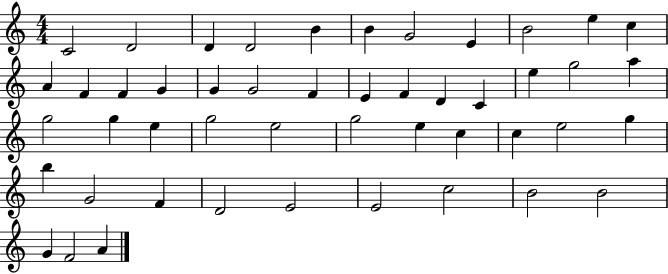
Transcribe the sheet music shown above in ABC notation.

X:1
T:
M:4/4
L:1/8
K:C
C4 D4 | D2 D4 B2 | B2 G4 E2 | B4 e2 c2 |
A2 F2 F2 G2 | G2 G4 F2 | E2 F2 D2 C2 | e2 g4 a2 |
g4 g2 e2 | g4 e4 | g4 e2 c2 | c2 e4 g2 |
b2 G4 F2 | D4 E4 | E4 c4 | B4 B4 |
G2 F4 A2 |]